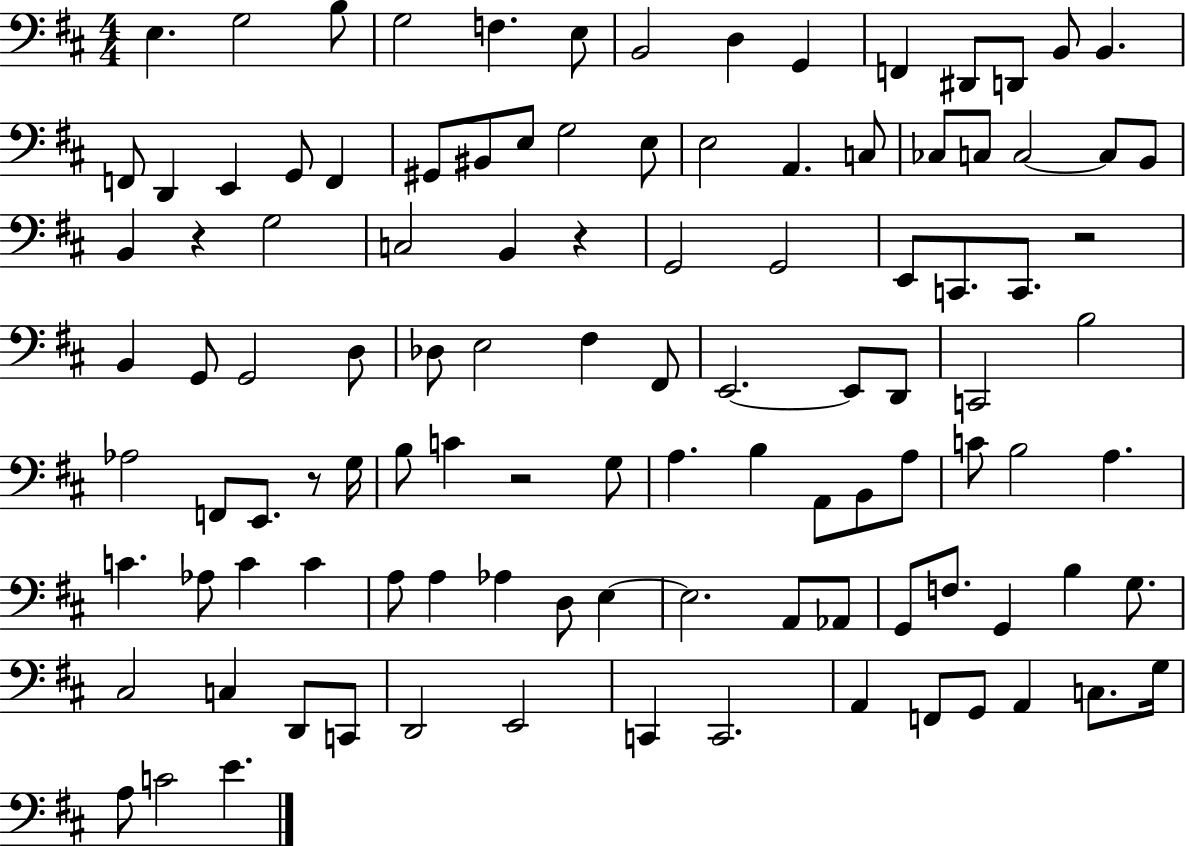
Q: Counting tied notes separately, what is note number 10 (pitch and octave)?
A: F2